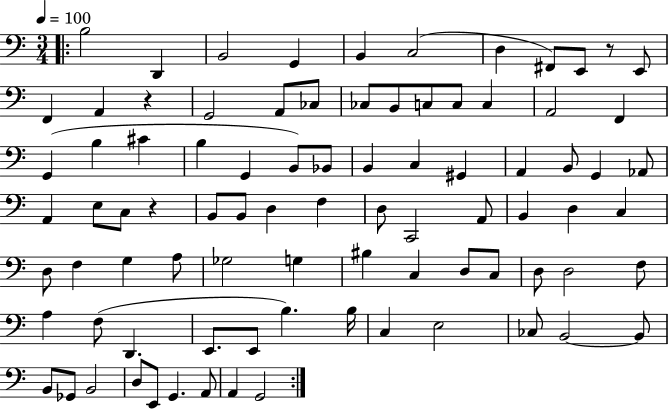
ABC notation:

X:1
T:
M:3/4
L:1/8
Q:1/4=100
K:C clef=bass
|: B,4 D,,2 | B,,4 G,,2 | B,,2 (C,4 | D,2 ^F,,) E,, z E,, |
F,,2 A,,2 z2 | G,,4 A,, _C, | _C, B,, =C, =C, =C,2 | A,,4 F,,2 |
(G,,2 B,2 ^C2 | B,2 G,,2 B,,) _B,, | B,,2 C,2 ^G,,2 | A,,2 B,, G,,2 _A,, |
A,,2 E, C, z2 | B,, B,, D,2 F,2 | D, C,,4 A,, | B,,2 D,2 C,2 |
D, F,2 G,2 A, | _G,4 =G,2 | ^B,2 C,2 D, C, | D, D,4 F, |
A,2 (F, D,,3 | E,,3/2 E,, B,3) B,/2 | C,2 E,4 | _C, B,,4- B,, |
B,, _G,, B,,4 | D, E,, G,,3 A,, | A,,2 G,,4 :|